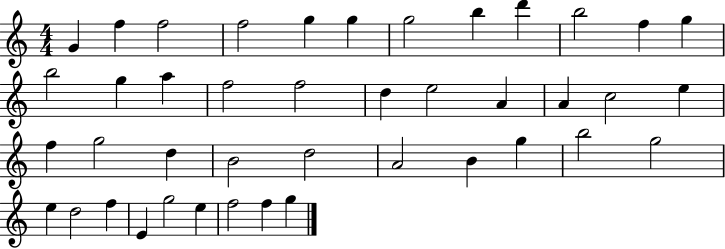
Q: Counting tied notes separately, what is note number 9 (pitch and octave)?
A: D6